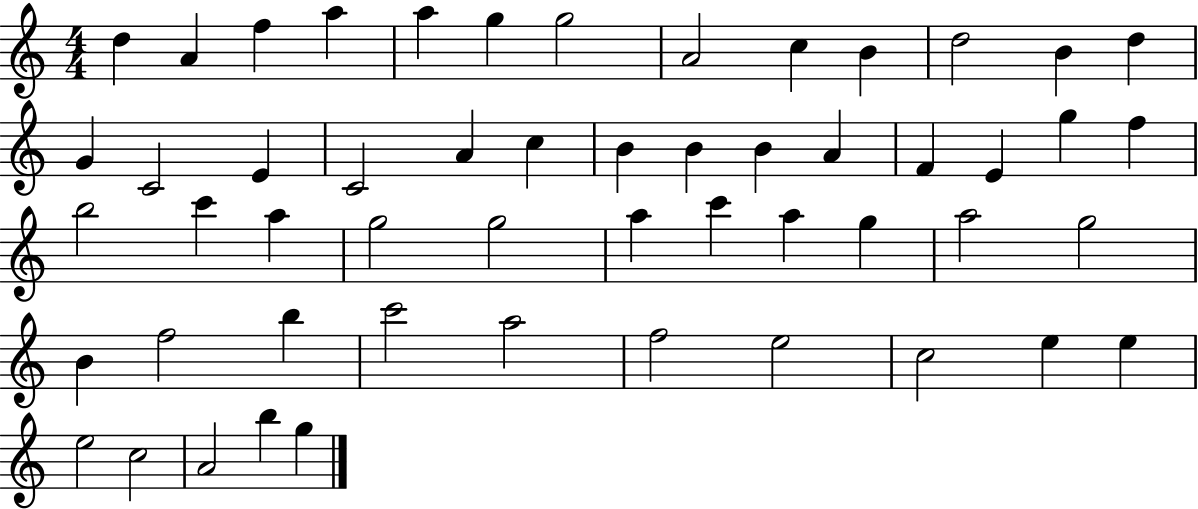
X:1
T:
M:4/4
L:1/8
K:C
d2 A2 f2 a2 | a2 g2 g4 | A4 c2 B2 | d4 B2 d2 |
G2 C4 E2 | C4 A2 c2 | B2 B2 B2 A2 | F2 E2 g2 f2 |
b4 c'2 a2 | g4 g4 | a2 c'2 a2 g2 | a4 g4 |
B2 f4 b2 | c'4 a4 | f4 e4 | c4 e2 e2 |
e4 c4 | A4 b2 g2 |]